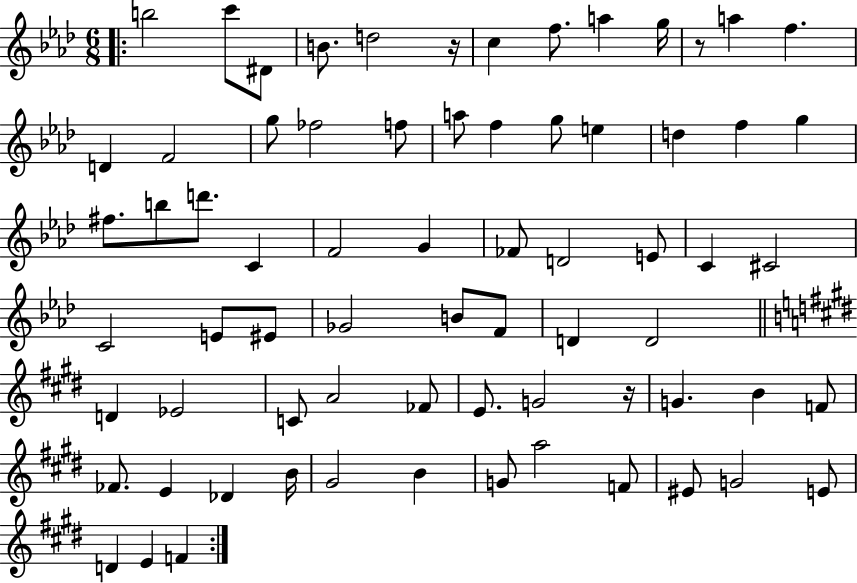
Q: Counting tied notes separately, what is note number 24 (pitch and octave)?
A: F#5